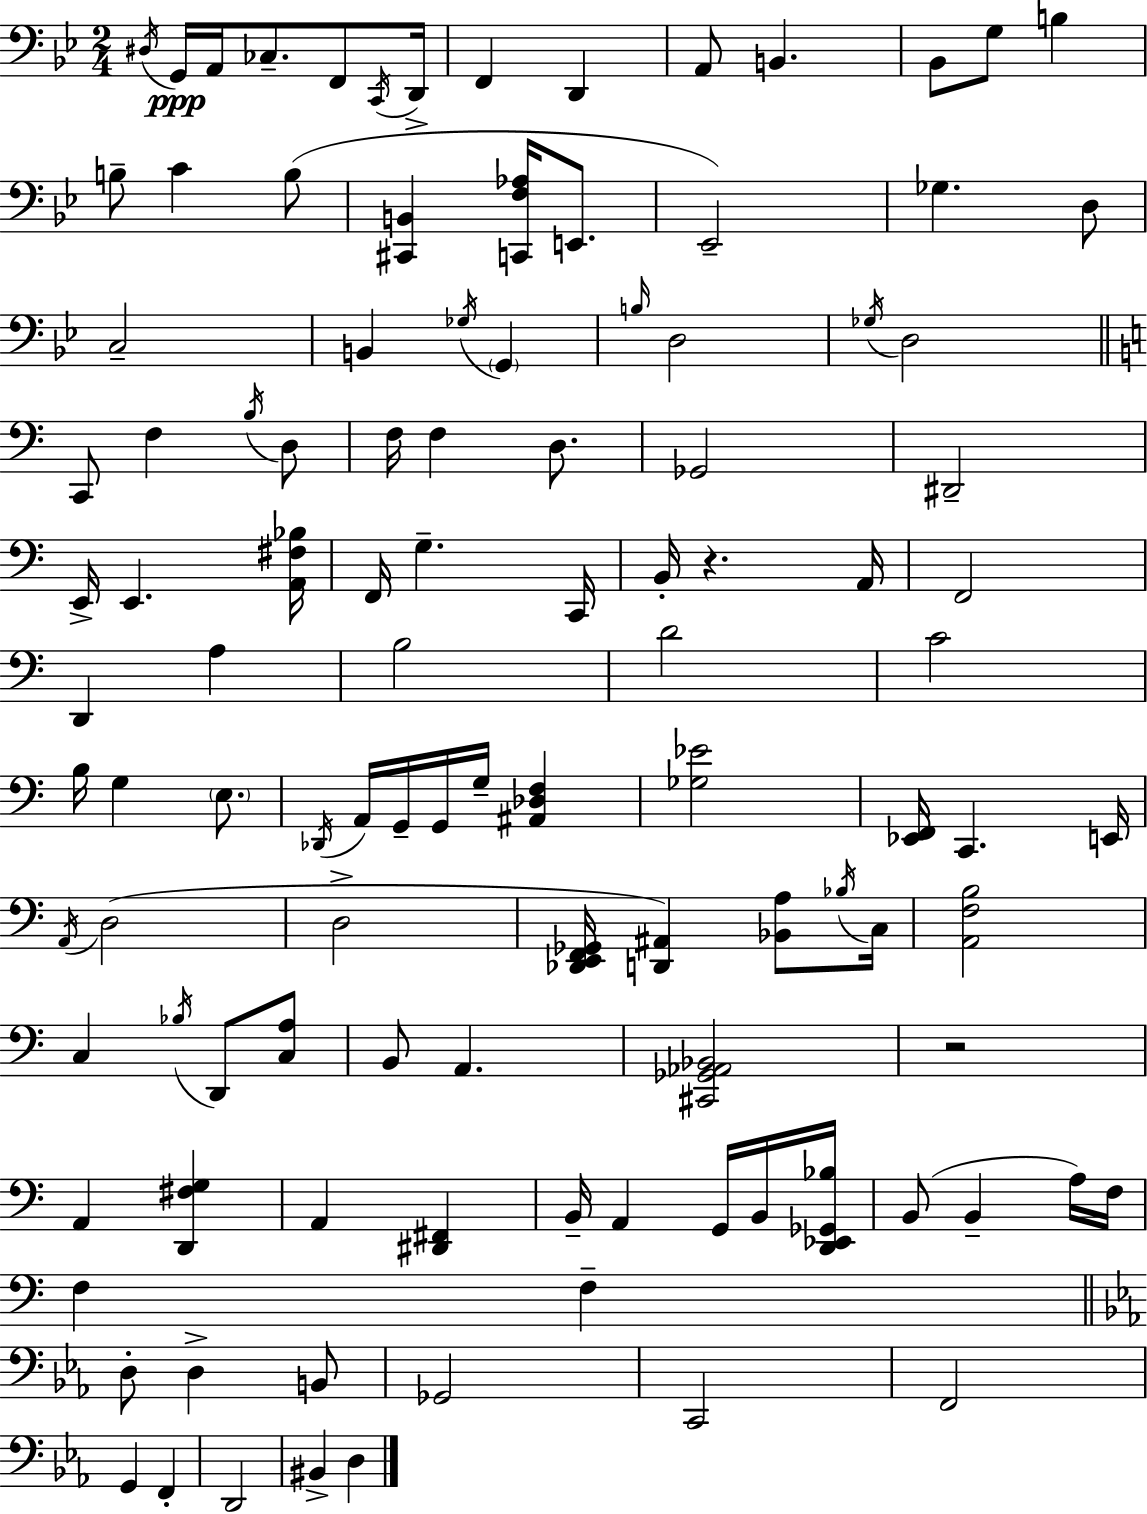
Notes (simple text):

{D#3/s} G2/s A2/s Cb3/e. F2/e {C2/s} D2/s F2/q D2/q A2/e B2/q. Bb2/e G3/e B3/q B3/e C4/q B3/e [C#2,B2]/q [C2,F3,Ab3]/s E2/e. Eb2/h Gb3/q. D3/e C3/h B2/q {Gb3/s} G2/q {B3/s} D3/h {Gb3/s} D3/h C2/e F3/q {B3/s} D3/e F3/s F3/q D3/e. Gb2/h D#2/h E2/s E2/q. [A2,F#3,Bb3]/s F2/s G3/q. C2/s B2/s R/q. A2/s F2/h D2/q A3/q B3/h D4/h C4/h B3/s G3/q E3/e. {Db2/s} A2/s G2/s G2/s G3/s [A#2,Db3,F3]/q [Gb3,Eb4]/h [Eb2,F2]/s C2/q. E2/s {A2/s} D3/h D3/h [Db2,E2,F2,Gb2]/s [D2,A#2]/q [Bb2,A3]/e {Bb3/s} C3/s [A2,F3,B3]/h C3/q {Bb3/s} D2/e [C3,A3]/e B2/e A2/q. [C#2,Gb2,Ab2,Bb2]/h R/h A2/q [D2,F#3,G3]/q A2/q [D#2,F#2]/q B2/s A2/q G2/s B2/s [D2,Eb2,Gb2,Bb3]/s B2/e B2/q A3/s F3/s F3/q F3/q D3/e D3/q B2/e Gb2/h C2/h F2/h G2/q F2/q D2/h B#2/q D3/q